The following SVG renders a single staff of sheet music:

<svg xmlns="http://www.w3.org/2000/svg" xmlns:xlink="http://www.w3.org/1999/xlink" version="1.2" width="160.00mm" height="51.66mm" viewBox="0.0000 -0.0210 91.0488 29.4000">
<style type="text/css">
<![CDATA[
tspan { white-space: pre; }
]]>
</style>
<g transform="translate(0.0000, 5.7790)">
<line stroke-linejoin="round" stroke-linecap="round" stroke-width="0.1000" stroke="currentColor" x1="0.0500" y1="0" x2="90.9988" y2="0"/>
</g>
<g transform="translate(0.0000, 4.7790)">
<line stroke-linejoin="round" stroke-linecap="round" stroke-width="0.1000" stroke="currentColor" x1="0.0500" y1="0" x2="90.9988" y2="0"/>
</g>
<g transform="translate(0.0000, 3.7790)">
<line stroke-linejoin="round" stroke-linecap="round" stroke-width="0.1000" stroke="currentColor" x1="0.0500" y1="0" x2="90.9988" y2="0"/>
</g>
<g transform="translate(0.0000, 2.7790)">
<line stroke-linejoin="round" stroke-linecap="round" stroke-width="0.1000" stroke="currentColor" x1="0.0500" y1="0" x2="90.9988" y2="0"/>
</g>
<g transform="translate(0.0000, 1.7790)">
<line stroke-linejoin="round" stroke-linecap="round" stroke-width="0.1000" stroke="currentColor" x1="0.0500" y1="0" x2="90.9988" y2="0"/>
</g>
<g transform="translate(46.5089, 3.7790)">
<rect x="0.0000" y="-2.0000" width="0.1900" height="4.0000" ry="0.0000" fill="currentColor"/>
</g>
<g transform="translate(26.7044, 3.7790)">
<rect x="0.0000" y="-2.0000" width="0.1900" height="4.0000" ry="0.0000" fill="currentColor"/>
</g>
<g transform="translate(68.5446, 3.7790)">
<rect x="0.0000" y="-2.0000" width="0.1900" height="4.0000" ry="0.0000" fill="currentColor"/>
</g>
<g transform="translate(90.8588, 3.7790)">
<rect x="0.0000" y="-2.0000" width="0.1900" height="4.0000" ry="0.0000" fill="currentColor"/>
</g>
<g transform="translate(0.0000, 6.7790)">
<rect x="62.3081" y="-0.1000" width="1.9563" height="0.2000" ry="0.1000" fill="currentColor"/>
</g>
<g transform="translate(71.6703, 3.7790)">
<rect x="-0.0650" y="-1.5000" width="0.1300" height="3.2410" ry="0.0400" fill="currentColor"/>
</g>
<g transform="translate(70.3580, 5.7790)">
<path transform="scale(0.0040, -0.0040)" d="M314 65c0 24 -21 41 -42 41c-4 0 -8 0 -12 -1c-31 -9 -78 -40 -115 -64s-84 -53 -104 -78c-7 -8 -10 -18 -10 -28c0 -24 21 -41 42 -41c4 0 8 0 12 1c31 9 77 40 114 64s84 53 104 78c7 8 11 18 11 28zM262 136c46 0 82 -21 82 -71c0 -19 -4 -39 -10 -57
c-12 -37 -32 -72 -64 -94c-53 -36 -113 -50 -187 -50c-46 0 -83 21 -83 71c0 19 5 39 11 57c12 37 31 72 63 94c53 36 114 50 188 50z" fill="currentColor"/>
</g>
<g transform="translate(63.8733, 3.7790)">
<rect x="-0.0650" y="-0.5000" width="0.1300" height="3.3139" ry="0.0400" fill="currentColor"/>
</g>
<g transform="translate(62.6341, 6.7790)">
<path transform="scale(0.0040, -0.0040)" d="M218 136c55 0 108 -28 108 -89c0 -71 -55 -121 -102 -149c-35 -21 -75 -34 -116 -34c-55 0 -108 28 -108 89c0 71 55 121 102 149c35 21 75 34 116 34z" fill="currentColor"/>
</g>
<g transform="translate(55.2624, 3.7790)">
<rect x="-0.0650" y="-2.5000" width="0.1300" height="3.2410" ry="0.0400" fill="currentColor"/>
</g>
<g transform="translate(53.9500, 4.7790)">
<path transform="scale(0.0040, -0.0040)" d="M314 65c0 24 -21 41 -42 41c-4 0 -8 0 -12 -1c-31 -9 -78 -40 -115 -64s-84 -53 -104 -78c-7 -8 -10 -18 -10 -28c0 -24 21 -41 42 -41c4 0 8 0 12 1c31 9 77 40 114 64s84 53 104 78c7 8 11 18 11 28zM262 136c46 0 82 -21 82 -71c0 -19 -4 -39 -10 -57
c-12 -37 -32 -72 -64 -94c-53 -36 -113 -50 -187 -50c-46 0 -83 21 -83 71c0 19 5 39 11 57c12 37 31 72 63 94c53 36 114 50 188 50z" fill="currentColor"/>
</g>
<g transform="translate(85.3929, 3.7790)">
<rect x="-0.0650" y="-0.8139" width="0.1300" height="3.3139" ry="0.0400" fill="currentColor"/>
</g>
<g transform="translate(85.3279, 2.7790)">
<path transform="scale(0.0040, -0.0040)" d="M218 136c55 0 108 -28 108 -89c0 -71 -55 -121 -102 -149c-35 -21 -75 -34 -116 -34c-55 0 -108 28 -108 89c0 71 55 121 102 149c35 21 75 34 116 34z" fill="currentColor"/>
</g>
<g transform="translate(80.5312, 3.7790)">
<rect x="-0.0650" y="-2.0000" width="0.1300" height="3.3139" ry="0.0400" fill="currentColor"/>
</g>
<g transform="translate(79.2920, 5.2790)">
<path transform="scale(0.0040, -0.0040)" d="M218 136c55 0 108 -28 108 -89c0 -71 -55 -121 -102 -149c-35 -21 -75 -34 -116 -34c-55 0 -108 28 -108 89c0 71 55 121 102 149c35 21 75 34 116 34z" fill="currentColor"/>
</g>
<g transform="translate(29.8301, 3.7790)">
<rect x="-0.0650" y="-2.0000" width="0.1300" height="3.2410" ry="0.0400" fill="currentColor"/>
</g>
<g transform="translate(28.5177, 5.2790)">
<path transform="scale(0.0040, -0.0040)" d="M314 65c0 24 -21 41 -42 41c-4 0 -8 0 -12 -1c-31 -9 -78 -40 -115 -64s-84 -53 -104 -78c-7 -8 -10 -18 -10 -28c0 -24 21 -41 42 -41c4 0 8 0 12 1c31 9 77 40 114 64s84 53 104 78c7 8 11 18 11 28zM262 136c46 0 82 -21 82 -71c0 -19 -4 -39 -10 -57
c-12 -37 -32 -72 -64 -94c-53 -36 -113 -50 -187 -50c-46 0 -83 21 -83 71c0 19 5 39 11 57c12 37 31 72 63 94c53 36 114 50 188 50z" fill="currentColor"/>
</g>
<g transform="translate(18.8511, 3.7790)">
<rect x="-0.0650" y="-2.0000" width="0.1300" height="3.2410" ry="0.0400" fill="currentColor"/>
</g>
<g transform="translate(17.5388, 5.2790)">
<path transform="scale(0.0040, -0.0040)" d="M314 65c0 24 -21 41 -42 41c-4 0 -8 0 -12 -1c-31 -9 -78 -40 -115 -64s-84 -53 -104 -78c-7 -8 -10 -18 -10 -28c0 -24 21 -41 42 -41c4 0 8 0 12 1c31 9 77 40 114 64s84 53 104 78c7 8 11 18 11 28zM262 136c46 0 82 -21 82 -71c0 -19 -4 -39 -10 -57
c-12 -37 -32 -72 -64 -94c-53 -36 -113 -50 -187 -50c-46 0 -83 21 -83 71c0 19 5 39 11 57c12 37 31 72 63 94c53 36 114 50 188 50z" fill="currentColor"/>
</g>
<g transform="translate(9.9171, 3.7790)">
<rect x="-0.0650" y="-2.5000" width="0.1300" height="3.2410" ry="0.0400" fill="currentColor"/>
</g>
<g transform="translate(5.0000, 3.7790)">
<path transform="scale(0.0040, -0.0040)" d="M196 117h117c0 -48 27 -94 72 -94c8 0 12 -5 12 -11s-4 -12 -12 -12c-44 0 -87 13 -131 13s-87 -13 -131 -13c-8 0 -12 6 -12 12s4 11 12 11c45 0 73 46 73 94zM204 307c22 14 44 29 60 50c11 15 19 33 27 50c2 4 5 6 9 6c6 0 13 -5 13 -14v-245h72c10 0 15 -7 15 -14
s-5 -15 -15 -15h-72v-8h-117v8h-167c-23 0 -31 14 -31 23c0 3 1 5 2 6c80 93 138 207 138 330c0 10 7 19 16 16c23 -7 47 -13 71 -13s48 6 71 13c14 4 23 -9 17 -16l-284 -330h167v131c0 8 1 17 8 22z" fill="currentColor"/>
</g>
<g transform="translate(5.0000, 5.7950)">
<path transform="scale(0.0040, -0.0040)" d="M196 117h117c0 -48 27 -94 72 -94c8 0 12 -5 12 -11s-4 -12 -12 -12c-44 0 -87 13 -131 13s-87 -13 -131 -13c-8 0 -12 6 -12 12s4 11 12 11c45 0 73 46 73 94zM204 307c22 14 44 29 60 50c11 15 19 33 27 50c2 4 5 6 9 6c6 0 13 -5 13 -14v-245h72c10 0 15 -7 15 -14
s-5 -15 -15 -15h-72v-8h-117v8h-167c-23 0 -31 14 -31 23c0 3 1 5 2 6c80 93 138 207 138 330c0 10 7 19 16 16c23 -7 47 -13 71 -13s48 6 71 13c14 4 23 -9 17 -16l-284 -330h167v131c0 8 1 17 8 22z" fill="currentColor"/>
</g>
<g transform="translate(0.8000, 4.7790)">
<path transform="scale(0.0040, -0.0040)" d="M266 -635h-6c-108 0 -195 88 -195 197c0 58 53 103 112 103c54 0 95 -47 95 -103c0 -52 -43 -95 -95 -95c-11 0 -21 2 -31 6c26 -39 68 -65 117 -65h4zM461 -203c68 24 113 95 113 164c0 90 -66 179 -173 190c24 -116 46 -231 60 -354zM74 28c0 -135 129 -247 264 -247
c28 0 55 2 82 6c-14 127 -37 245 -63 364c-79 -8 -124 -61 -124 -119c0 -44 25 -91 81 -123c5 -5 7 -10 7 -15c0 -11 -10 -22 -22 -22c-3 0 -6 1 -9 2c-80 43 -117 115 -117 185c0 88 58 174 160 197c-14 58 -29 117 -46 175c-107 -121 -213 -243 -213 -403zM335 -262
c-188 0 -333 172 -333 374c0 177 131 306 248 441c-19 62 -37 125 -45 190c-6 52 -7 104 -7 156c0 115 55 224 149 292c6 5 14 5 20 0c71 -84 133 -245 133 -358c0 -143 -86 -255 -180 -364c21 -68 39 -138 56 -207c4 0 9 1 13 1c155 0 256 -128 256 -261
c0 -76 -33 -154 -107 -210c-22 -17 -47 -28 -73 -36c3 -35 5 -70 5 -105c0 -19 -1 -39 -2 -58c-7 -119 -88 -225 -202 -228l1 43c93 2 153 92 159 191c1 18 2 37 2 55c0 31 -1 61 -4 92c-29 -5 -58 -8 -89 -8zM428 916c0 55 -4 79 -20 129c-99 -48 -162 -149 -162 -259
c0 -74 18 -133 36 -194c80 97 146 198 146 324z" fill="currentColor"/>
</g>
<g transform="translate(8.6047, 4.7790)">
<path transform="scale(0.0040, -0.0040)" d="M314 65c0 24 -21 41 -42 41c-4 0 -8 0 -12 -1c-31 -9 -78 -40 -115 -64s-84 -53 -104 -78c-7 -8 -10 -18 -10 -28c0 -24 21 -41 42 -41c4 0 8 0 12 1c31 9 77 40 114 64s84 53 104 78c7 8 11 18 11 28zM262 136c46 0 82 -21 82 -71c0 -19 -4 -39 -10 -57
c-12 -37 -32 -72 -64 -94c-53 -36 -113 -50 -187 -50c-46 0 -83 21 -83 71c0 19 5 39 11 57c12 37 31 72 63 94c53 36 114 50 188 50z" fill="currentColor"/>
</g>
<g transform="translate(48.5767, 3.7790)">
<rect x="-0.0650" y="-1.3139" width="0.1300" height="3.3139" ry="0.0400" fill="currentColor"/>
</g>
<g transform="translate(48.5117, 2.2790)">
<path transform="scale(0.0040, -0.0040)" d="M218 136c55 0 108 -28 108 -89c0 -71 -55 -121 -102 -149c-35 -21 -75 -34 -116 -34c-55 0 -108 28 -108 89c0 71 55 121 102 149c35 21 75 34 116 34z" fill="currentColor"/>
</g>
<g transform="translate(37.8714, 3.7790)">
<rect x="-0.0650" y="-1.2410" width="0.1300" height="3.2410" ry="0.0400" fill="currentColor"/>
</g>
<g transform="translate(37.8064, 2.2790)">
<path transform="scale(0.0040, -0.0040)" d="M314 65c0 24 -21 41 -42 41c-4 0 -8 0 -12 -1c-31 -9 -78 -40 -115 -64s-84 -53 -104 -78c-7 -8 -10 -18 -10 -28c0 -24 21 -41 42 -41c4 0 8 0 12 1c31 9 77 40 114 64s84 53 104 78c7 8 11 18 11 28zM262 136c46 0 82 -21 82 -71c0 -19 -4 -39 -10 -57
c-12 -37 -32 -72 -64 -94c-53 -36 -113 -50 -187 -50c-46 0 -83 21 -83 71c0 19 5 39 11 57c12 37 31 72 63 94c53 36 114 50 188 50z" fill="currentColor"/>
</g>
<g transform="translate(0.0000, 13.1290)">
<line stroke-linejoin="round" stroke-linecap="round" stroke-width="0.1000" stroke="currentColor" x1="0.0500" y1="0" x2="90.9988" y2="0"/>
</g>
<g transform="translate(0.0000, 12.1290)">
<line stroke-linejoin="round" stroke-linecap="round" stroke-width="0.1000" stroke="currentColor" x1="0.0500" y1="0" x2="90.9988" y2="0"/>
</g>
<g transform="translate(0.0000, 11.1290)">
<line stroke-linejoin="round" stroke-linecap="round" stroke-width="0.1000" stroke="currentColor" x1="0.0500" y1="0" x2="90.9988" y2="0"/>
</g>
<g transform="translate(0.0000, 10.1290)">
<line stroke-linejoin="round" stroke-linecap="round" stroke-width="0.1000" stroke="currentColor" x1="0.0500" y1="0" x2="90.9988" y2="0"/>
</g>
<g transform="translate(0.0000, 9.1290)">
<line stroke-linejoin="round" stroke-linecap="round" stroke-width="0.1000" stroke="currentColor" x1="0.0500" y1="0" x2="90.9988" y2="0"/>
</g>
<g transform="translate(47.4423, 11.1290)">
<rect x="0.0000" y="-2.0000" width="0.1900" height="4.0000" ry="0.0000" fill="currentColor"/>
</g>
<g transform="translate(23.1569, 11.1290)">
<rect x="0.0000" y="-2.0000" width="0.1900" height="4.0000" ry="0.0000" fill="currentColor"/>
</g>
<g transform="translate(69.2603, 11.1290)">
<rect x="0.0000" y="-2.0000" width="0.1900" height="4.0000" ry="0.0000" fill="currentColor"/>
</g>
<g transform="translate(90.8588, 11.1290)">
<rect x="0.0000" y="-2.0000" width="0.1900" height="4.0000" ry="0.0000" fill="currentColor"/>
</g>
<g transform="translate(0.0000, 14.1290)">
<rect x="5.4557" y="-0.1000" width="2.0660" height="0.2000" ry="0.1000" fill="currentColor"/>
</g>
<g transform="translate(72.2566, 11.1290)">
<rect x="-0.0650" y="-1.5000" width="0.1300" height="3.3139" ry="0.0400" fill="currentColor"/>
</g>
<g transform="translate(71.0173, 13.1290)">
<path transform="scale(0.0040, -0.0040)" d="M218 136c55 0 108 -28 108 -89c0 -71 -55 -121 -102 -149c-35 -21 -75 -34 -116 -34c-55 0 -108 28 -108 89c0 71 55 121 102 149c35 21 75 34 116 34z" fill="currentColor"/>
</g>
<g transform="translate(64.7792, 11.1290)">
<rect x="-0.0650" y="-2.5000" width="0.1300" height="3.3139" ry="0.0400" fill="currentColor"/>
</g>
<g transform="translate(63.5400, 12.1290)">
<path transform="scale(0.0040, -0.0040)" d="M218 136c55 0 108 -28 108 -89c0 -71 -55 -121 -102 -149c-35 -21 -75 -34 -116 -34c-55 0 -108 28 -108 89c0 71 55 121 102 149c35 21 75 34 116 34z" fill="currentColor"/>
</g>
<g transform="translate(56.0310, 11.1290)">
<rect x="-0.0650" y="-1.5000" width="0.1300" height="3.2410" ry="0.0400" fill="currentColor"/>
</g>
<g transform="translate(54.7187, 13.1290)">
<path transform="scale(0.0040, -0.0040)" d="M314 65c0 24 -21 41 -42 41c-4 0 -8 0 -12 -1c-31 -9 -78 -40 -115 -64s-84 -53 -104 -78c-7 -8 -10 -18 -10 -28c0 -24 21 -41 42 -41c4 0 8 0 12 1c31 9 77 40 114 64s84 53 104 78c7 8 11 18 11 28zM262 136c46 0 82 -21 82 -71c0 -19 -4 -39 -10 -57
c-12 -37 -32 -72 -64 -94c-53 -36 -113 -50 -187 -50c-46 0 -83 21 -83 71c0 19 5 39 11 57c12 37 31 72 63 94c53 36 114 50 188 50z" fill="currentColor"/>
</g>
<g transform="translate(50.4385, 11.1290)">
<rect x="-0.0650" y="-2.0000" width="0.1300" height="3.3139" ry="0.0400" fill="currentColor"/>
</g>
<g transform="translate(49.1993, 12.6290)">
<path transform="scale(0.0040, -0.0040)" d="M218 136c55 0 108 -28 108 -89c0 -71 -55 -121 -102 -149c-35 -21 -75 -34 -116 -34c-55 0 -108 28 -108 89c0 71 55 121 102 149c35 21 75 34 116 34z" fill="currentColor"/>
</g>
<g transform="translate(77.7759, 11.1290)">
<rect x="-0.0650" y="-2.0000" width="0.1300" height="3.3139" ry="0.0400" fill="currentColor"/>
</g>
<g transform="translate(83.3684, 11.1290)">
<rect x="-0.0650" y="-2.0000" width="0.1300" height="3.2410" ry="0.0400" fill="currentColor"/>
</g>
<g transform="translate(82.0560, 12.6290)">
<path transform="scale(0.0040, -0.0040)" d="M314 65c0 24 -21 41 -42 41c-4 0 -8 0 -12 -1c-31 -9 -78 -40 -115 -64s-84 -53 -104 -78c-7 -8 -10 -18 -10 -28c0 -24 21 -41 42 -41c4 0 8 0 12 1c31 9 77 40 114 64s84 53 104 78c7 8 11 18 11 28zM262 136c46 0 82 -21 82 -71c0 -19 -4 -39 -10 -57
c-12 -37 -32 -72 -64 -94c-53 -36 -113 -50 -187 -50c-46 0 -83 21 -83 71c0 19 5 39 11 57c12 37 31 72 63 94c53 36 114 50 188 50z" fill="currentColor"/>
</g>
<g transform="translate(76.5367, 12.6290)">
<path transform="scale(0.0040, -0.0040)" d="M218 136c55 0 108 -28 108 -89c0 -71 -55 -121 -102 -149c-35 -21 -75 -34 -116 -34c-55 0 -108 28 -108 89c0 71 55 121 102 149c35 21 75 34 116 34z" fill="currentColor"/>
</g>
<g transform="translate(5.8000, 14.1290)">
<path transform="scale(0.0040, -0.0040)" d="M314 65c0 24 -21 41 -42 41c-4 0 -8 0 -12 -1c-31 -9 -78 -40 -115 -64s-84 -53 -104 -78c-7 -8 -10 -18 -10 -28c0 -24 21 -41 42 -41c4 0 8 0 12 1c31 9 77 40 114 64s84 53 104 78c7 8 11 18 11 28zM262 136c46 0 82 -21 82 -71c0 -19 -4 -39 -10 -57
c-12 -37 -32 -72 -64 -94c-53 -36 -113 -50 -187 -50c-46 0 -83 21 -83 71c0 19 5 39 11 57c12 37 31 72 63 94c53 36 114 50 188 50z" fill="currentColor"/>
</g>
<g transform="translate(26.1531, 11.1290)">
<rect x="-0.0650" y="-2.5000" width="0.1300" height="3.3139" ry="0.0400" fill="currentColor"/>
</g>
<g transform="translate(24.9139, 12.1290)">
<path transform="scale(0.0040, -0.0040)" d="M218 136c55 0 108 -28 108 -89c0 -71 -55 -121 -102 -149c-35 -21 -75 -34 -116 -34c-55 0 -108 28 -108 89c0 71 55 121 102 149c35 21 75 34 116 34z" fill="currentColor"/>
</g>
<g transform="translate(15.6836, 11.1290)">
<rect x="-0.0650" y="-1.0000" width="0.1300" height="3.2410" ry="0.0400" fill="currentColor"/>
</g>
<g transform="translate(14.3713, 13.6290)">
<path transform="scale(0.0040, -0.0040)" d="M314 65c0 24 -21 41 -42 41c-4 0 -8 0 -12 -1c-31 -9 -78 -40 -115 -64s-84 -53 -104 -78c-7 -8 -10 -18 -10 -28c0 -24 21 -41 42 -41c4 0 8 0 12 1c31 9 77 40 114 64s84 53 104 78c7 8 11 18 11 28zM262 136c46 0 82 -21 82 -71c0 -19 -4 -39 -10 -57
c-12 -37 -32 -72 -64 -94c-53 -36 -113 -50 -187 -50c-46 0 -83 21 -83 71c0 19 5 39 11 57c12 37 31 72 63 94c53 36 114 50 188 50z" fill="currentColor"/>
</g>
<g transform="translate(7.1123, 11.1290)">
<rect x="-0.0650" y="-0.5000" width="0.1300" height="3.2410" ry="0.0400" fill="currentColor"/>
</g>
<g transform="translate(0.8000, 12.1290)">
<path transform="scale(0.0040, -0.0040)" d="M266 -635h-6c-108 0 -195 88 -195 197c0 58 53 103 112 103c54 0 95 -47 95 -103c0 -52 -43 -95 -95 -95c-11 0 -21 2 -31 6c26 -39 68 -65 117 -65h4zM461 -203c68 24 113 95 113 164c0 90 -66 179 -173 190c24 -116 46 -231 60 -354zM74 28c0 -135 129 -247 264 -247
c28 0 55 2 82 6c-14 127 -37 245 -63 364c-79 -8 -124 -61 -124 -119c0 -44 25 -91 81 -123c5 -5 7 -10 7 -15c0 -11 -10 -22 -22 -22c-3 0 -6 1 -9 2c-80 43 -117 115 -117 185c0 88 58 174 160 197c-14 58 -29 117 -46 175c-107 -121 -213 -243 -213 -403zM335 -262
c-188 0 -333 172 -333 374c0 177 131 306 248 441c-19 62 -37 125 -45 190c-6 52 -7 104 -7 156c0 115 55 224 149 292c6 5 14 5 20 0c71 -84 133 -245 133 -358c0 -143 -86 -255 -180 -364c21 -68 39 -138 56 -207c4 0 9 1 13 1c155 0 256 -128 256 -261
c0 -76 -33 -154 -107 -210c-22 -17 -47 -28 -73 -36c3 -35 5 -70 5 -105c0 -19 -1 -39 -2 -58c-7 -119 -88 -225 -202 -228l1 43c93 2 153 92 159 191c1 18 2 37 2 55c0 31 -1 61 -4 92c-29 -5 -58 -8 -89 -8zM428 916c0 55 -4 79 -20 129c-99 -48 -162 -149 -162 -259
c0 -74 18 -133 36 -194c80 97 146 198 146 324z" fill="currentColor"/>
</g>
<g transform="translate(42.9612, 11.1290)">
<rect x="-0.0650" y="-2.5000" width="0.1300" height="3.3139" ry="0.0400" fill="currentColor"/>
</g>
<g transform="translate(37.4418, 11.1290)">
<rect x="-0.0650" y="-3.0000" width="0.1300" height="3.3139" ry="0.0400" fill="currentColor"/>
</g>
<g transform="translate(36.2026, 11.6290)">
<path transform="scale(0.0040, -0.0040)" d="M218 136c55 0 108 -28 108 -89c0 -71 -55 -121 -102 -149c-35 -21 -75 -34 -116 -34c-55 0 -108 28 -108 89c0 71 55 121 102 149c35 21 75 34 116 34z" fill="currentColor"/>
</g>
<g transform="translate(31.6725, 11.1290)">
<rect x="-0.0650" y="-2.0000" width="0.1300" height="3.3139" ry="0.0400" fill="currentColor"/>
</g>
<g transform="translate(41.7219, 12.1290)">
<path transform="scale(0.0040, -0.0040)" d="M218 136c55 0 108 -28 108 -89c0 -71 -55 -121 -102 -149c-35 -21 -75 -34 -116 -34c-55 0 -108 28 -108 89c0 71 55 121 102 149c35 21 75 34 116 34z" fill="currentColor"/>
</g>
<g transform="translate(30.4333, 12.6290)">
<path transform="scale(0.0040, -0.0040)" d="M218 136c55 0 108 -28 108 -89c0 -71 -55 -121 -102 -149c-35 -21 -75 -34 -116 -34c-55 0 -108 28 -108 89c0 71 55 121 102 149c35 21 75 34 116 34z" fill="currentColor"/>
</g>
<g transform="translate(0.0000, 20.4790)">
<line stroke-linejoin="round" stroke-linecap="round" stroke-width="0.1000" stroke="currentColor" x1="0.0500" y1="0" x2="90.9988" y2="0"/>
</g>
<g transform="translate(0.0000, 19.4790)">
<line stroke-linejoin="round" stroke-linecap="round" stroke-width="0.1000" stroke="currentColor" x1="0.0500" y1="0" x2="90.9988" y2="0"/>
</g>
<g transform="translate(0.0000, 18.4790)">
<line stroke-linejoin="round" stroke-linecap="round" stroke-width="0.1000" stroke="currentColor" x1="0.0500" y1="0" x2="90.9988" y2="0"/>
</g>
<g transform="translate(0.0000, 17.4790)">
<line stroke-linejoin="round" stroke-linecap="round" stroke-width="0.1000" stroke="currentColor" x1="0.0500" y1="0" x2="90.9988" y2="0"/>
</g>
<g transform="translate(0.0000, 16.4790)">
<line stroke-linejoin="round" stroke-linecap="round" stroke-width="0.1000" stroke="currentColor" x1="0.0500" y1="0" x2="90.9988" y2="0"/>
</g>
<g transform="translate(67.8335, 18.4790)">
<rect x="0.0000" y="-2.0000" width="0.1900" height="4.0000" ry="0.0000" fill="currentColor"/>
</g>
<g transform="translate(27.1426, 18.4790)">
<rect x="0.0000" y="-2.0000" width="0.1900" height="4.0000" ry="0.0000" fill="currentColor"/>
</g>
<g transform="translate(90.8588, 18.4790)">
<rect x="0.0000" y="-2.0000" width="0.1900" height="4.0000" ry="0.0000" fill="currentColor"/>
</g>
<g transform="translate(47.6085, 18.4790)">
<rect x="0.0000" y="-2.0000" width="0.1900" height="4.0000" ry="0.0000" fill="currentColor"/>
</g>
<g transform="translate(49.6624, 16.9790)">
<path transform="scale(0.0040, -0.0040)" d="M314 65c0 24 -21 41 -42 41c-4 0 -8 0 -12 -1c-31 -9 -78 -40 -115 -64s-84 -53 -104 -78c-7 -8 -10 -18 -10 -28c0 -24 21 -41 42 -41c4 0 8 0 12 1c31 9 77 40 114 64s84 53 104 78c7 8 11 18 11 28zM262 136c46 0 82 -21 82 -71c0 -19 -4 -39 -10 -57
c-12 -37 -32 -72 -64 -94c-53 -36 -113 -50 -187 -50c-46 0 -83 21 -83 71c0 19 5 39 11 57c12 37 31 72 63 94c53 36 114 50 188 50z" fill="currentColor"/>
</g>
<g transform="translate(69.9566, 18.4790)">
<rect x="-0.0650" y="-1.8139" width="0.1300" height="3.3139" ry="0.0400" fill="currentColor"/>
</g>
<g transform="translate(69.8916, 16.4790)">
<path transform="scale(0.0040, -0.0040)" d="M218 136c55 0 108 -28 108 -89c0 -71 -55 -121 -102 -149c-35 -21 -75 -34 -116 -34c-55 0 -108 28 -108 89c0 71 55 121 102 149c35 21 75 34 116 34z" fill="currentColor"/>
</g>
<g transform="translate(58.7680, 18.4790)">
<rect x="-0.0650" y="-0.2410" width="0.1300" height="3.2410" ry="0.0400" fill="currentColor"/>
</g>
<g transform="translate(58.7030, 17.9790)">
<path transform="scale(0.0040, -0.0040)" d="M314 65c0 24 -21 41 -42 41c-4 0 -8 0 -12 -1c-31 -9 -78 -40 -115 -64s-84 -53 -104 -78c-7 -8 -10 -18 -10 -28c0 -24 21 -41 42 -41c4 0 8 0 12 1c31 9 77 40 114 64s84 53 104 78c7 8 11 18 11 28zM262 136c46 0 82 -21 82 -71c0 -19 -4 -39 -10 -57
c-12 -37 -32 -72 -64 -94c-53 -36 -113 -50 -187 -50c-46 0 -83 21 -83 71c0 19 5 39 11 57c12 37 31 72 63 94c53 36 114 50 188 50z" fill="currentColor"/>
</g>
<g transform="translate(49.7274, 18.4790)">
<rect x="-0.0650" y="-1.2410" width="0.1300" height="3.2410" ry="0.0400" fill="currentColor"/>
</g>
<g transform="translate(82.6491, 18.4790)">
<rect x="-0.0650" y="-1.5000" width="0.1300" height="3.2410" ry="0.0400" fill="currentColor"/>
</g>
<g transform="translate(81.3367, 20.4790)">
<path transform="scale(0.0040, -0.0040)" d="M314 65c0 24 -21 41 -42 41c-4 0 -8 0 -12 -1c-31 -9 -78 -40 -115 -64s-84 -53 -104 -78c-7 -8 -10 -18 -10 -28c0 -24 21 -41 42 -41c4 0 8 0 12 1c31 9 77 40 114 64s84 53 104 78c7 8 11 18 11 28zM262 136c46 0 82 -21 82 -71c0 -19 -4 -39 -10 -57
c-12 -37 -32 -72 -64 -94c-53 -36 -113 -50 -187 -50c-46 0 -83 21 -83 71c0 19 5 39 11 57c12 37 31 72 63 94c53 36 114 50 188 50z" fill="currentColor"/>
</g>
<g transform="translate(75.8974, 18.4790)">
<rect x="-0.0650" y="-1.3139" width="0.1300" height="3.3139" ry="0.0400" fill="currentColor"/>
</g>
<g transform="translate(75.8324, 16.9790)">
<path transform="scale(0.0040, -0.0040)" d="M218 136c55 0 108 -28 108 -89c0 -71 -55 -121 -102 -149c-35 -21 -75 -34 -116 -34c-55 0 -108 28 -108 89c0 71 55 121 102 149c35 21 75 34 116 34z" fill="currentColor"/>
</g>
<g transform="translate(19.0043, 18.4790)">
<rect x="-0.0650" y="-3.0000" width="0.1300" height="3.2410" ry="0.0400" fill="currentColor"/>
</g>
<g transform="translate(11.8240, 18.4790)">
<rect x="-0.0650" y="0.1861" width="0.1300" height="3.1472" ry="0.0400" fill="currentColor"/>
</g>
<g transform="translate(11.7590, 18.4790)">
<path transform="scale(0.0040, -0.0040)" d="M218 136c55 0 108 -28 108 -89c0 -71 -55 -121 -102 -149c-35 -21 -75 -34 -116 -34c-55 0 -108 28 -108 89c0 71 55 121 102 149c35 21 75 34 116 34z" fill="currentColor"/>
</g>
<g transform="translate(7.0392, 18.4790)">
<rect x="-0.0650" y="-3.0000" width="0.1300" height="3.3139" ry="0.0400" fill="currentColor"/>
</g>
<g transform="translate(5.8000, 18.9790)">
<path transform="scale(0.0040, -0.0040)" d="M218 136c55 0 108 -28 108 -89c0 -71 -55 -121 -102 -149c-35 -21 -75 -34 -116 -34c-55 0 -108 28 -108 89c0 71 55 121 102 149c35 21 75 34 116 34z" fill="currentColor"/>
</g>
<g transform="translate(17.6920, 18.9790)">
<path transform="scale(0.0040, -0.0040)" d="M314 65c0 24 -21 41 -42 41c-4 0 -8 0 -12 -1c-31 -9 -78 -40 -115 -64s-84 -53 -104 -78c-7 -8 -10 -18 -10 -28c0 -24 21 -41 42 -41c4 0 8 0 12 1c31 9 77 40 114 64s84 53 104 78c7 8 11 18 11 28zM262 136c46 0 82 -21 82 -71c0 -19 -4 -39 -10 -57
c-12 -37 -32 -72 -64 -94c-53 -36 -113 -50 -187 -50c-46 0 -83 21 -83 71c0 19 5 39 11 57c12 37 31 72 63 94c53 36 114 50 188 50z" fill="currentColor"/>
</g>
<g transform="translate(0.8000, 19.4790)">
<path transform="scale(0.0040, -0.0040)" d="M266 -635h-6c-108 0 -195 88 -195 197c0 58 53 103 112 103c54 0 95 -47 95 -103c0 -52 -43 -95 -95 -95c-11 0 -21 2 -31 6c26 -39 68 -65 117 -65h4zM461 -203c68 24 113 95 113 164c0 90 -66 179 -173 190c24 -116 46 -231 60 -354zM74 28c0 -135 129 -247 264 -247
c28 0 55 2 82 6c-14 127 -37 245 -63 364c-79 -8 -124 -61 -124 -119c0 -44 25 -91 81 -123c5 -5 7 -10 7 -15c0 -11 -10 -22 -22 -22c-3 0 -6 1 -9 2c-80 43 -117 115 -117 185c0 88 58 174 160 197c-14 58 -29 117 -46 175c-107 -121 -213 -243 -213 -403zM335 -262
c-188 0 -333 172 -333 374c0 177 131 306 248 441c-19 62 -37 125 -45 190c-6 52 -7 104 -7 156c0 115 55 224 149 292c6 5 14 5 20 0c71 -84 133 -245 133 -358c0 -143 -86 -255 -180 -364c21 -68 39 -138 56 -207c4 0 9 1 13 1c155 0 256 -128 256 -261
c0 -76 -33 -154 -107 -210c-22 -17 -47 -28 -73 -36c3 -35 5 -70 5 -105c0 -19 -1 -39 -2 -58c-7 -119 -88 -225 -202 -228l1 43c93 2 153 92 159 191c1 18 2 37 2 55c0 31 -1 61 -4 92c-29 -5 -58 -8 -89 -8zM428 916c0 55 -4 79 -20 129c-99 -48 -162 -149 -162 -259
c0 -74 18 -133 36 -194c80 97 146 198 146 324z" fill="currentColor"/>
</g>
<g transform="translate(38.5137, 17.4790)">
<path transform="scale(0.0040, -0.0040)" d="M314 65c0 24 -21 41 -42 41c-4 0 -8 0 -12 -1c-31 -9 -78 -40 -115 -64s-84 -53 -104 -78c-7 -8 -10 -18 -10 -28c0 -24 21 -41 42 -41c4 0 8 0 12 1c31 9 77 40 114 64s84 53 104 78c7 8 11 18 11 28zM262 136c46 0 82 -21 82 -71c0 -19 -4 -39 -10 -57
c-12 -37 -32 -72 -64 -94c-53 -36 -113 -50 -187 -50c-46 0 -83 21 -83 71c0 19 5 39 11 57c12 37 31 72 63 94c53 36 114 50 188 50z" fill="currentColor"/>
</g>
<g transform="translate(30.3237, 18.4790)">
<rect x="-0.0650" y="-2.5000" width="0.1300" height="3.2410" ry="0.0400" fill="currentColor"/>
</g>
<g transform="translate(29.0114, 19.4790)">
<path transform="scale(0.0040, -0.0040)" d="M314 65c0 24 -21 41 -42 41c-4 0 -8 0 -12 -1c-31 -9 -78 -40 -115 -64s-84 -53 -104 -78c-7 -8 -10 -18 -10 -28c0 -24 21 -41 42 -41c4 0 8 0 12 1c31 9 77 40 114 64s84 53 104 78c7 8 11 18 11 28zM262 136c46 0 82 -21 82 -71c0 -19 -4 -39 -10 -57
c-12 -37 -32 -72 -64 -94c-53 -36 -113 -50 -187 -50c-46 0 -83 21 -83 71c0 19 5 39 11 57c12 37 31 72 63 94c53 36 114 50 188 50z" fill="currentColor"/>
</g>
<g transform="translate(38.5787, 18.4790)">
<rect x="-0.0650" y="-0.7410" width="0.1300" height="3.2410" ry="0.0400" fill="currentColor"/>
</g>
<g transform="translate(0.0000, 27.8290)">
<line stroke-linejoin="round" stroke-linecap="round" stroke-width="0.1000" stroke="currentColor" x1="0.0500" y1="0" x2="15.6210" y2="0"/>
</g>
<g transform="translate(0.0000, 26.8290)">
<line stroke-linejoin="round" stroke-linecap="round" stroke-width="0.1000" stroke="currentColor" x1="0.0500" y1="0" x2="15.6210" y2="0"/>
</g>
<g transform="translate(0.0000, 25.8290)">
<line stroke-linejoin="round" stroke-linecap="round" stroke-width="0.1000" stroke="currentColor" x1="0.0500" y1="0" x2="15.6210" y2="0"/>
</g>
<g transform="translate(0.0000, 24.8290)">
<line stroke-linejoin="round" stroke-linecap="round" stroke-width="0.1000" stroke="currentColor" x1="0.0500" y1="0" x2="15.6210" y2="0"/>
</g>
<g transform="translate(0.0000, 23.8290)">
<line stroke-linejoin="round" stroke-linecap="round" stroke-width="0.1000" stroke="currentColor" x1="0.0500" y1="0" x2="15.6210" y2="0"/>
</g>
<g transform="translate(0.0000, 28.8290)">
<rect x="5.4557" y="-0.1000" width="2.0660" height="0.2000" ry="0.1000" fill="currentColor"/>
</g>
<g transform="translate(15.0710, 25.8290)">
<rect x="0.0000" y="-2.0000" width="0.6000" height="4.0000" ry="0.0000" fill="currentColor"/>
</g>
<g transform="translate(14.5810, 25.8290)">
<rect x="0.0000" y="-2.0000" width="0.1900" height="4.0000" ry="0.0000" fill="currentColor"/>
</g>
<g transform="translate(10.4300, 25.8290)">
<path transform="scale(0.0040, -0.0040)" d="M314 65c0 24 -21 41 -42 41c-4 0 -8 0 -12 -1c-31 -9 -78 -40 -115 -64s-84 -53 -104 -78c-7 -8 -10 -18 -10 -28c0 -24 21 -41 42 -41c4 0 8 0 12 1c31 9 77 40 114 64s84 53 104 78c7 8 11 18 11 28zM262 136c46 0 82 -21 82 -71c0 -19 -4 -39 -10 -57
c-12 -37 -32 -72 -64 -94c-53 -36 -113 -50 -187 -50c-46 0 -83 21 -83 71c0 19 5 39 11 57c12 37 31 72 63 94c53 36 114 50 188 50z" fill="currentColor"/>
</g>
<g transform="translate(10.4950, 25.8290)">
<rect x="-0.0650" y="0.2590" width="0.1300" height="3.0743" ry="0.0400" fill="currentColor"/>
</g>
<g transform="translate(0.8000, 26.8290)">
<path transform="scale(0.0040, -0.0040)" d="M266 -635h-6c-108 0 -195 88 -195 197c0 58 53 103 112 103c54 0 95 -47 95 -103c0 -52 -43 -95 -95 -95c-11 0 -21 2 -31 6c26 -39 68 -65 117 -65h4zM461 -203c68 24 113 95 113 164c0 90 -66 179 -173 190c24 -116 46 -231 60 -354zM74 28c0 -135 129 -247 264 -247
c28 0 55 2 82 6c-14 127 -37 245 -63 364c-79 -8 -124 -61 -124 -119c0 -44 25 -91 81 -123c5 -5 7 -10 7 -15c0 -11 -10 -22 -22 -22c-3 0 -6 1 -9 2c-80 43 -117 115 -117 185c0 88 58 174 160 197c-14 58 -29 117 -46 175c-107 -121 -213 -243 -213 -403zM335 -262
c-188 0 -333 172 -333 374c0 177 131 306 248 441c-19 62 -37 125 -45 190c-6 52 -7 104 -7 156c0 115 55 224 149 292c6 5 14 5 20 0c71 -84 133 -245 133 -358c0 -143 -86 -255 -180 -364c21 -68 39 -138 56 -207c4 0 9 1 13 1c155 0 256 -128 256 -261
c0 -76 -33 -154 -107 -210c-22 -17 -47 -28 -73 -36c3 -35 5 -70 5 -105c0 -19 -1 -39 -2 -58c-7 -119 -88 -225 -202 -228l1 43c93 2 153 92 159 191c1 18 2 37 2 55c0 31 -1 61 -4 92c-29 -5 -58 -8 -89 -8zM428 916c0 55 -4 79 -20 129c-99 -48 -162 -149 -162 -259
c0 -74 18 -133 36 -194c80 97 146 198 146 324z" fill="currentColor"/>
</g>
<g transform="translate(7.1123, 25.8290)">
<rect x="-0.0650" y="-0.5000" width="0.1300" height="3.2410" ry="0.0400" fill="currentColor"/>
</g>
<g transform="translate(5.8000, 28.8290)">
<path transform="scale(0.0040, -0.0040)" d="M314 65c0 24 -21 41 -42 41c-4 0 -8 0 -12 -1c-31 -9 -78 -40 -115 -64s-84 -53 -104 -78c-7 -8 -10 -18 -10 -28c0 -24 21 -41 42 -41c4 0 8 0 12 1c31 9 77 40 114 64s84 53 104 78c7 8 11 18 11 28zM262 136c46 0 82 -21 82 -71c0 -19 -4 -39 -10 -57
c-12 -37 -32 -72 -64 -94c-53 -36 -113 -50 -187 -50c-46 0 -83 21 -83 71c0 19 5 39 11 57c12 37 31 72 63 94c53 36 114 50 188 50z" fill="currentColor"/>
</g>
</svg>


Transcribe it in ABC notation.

X:1
T:
M:4/4
L:1/8
K:C
G4 F4 | F4 e4 | e2 G4 C2 | E4 F2 d2 |
C4 D4 | G2 F2 A2 G2 | F2 E4 G2 | E2 F2 F4 |
A2 B2 A4 | G4 d4 | e4 c4 | f2 e2 E4 |
C4 B4 |]